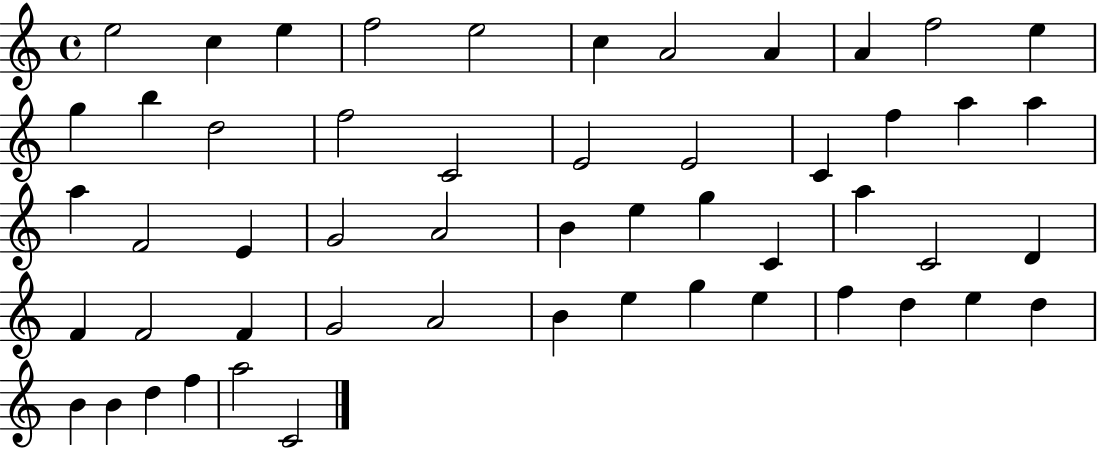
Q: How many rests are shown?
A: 0